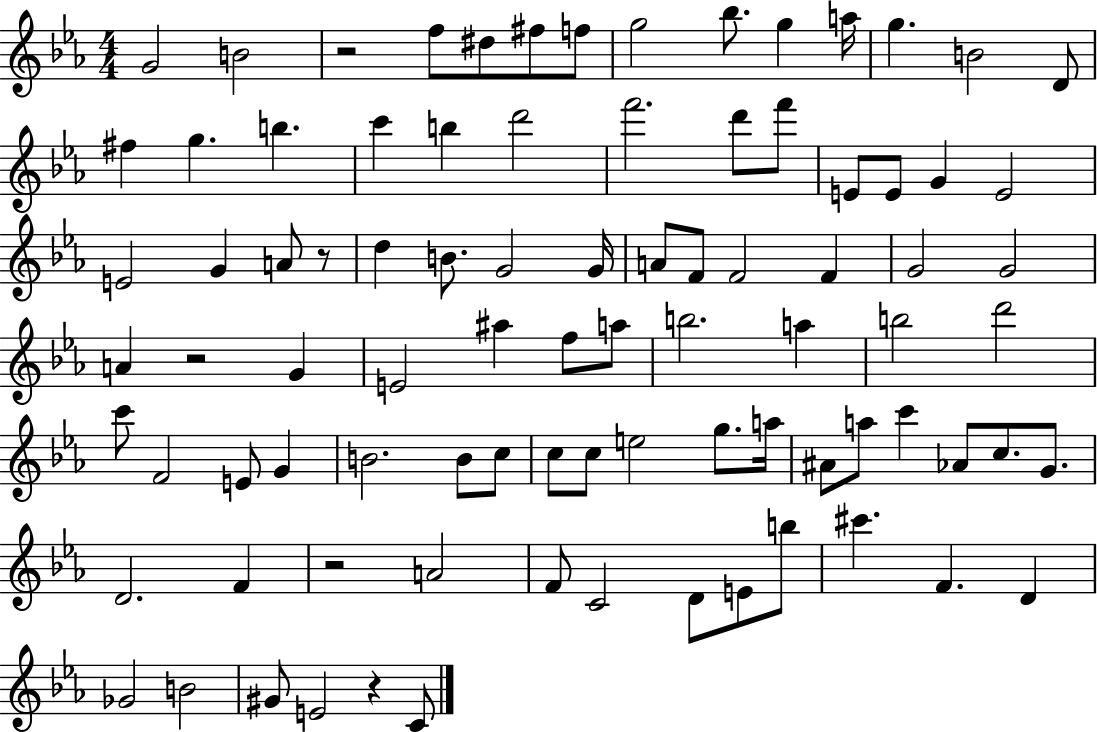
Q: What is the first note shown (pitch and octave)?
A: G4